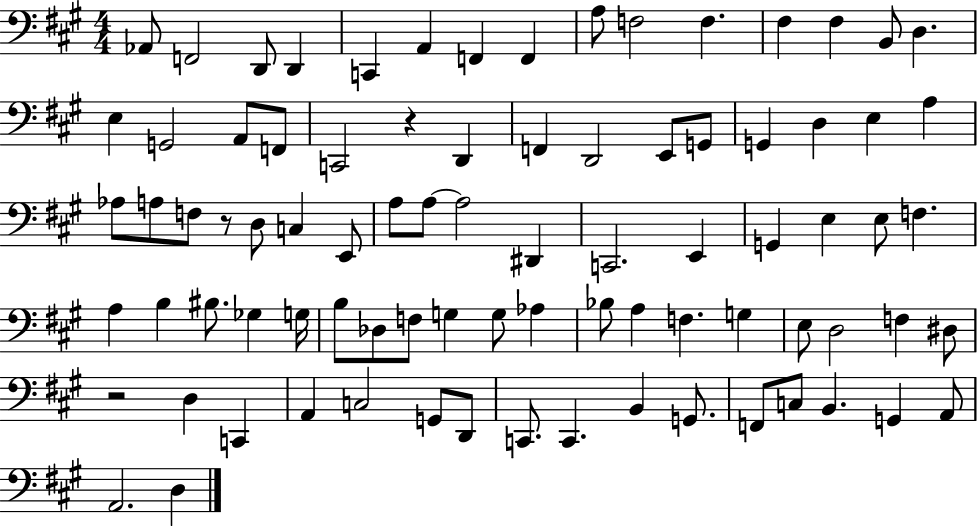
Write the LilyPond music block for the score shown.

{
  \clef bass
  \numericTimeSignature
  \time 4/4
  \key a \major
  aes,8 f,2 d,8 d,4 | c,4 a,4 f,4 f,4 | a8 f2 f4. | fis4 fis4 b,8 d4. | \break e4 g,2 a,8 f,8 | c,2 r4 d,4 | f,4 d,2 e,8 g,8 | g,4 d4 e4 a4 | \break aes8 a8 f8 r8 d8 c4 e,8 | a8 a8~ a2 dis,4 | c,2. e,4 | g,4 e4 e8 f4. | \break a4 b4 bis8. ges4 g16 | b8 des8 f8 g4 g8 aes4 | bes8 a4 f4. g4 | e8 d2 f4 dis8 | \break r2 d4 c,4 | a,4 c2 g,8 d,8 | c,8. c,4. b,4 g,8. | f,8 c8 b,4. g,4 a,8 | \break a,2. d4 | \bar "|."
}